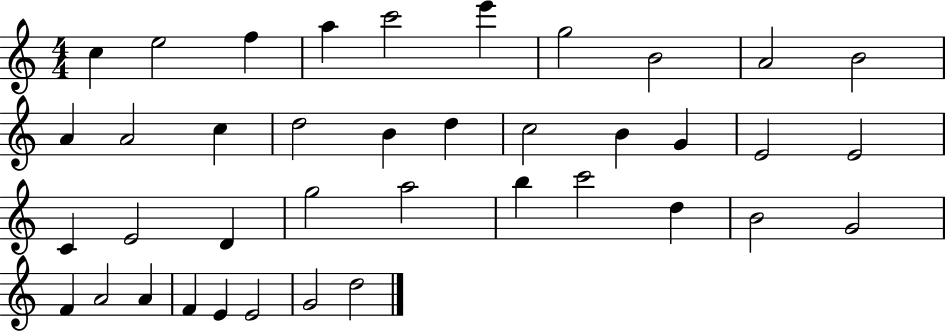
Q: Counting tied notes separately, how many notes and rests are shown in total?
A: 39